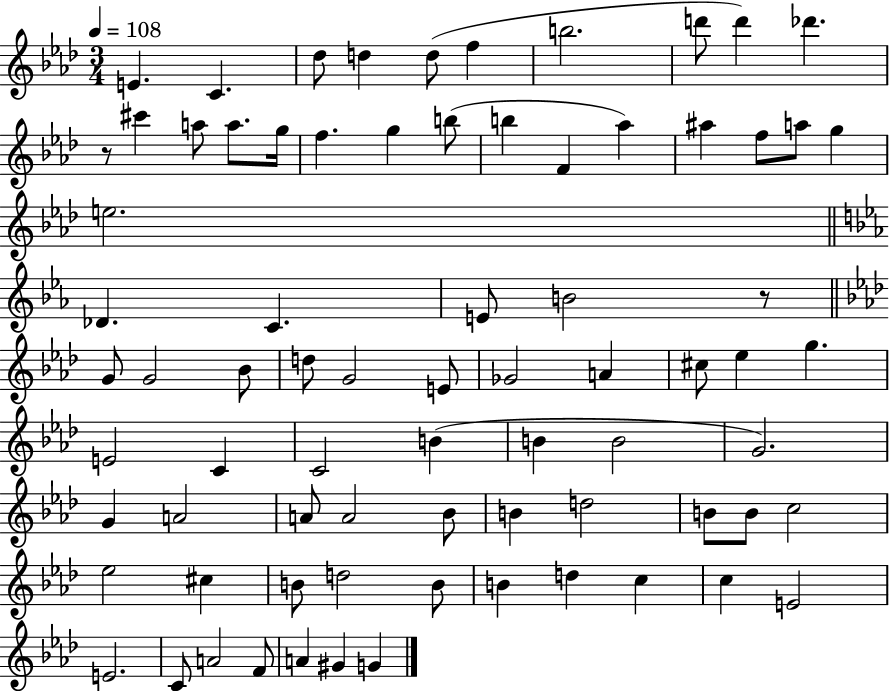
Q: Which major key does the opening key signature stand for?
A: Ab major